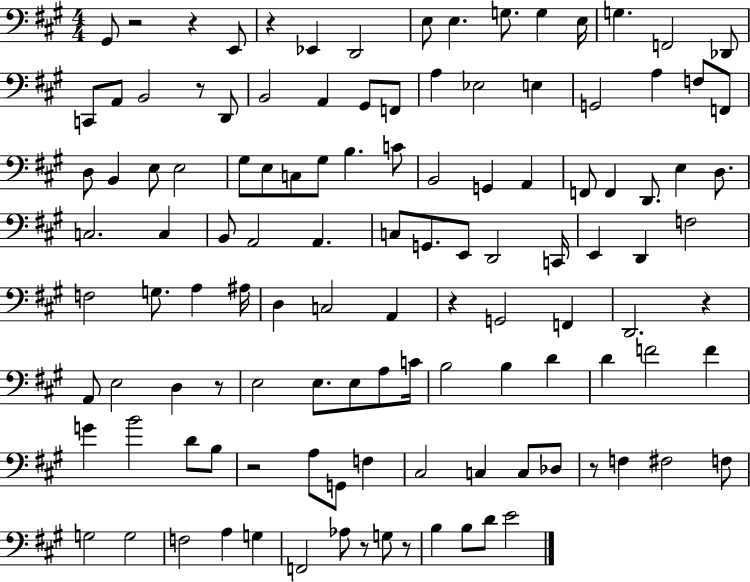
X:1
T:
M:4/4
L:1/8
K:A clef=bass
G,, z4 z2 E,, | z2 _E,,2 D,,4 | E, E,3 =G,3/2 =G,2 E,/2 | =G,3 =F,,4 _D,, |
=C,, A,, B,,4 z D,, | B,,4 A,,2 G,, =F,, | A,2 _E,4 =E,2 | =G,,4 A,2 =F, =F,, |
D, B,,2 E, E,4 | G, E, =C, G, B,3 =C | B,,4 =G,,2 A,,2 | =F,, =F,,2 D,,3/2 E,2 D,3/2 |
=C,6 =C,2 | B,, A,,4 A,,3 | =C, =G,,3/2 E,, D,,4 =C,,/2 | E,,2 D,,2 =F,4 |
=F,4 =G,3/2 A,2 ^A,/2 | D,2 =C,4 A,,2 | z2 =G,,4 =F,,2 | D,,6 z2 |
A,, E,4 D,2 z | E,4 E,3/2 E, A, =C/2 | B,4 B,2 D2 | D2 =F4 =F2 |
=G2 B4 D B, | z4 A, =G,, =F,2 | C,4 =C,2 =C, _D, | z =F,2 ^F,4 =F, |
=G,4 =G,4 | =F,4 A,2 =G,2 | =F,,4 _A, z =G, z | B,2 B, D E4 |]